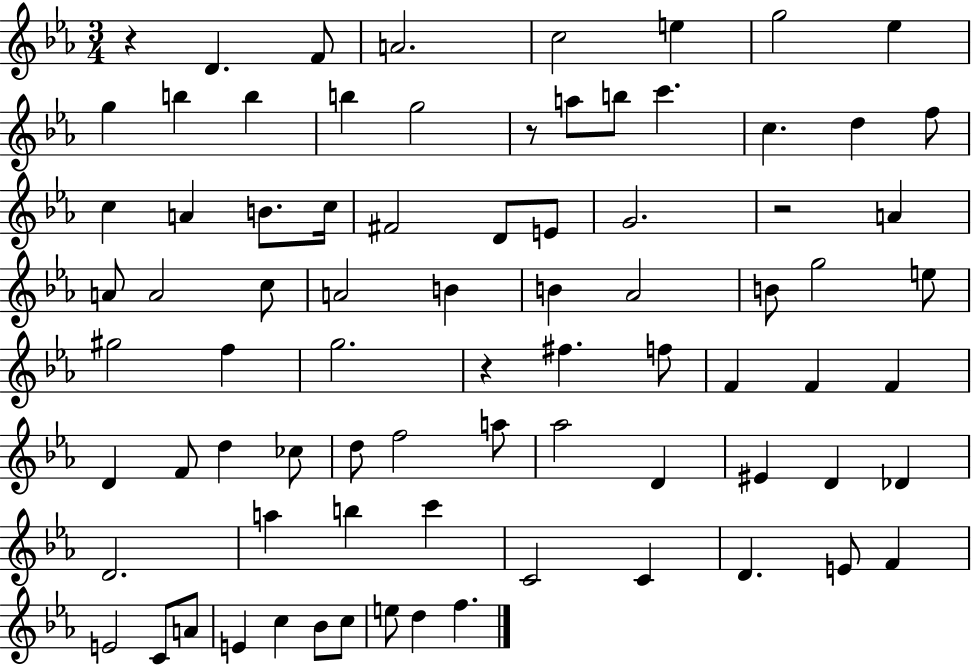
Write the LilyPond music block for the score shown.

{
  \clef treble
  \numericTimeSignature
  \time 3/4
  \key ees \major
  r4 d'4. f'8 | a'2. | c''2 e''4 | g''2 ees''4 | \break g''4 b''4 b''4 | b''4 g''2 | r8 a''8 b''8 c'''4. | c''4. d''4 f''8 | \break c''4 a'4 b'8. c''16 | fis'2 d'8 e'8 | g'2. | r2 a'4 | \break a'8 a'2 c''8 | a'2 b'4 | b'4 aes'2 | b'8 g''2 e''8 | \break gis''2 f''4 | g''2. | r4 fis''4. f''8 | f'4 f'4 f'4 | \break d'4 f'8 d''4 ces''8 | d''8 f''2 a''8 | aes''2 d'4 | eis'4 d'4 des'4 | \break d'2. | a''4 b''4 c'''4 | c'2 c'4 | d'4. e'8 f'4 | \break e'2 c'8 a'8 | e'4 c''4 bes'8 c''8 | e''8 d''4 f''4. | \bar "|."
}